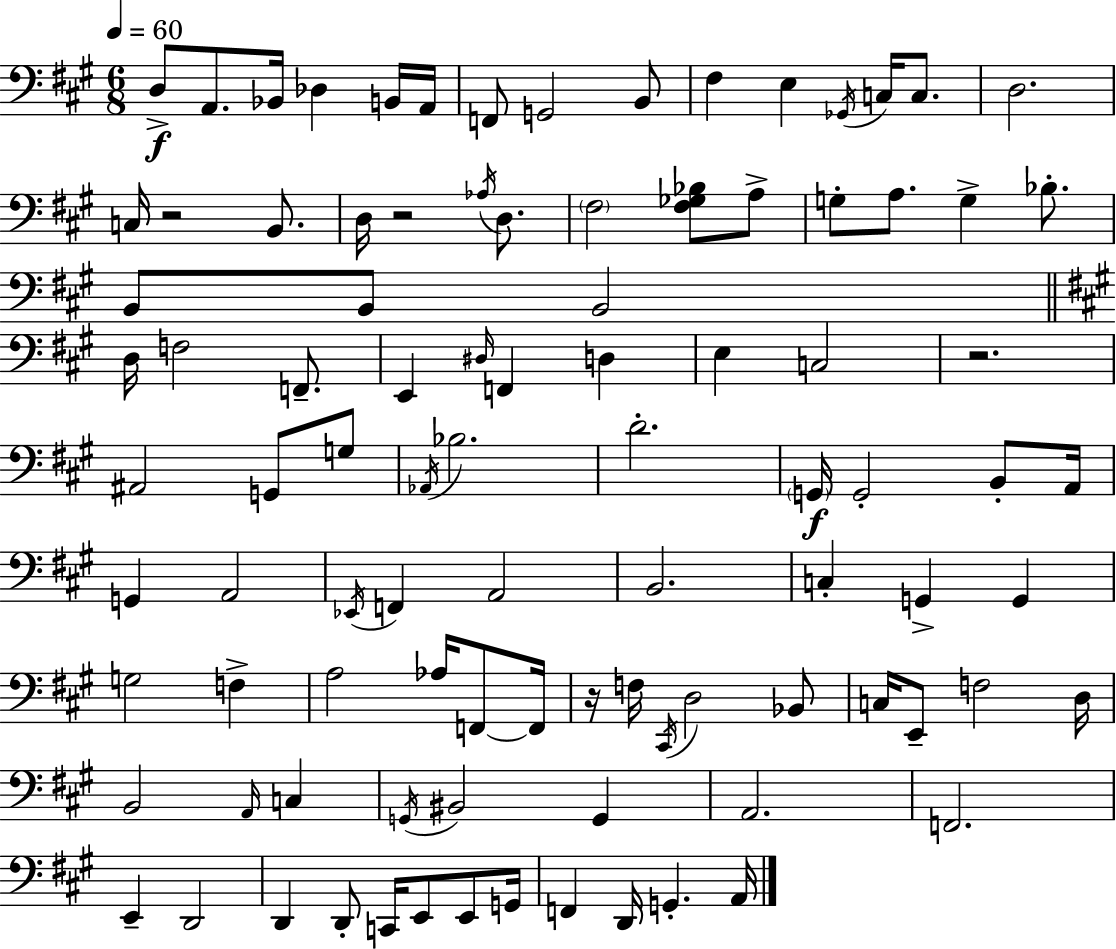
{
  \clef bass
  \numericTimeSignature
  \time 6/8
  \key a \major
  \tempo 4 = 60
  d8->\f a,8. bes,16 des4 b,16 a,16 | f,8 g,2 b,8 | fis4 e4 \acciaccatura { ges,16 } c16 c8. | d2. | \break c16 r2 b,8. | d16 r2 \acciaccatura { aes16 } d8. | \parenthesize fis2 <fis ges bes>8 a8-> | g8-. a8. g4-> bes8.-. | \break b,8 b,8 b,2 | \bar "||" \break \key a \major d16 f2 f,8.-- | e,4 \grace { dis16 } f,4 d4 | e4 c2 | r2. | \break ais,2 g,8 g8 | \acciaccatura { aes,16 } bes2. | d'2.-. | \parenthesize g,16\f g,2-. b,8-. a,16 | \break g,4 a,2 | \acciaccatura { ees,16 } f,4 a,2 | b,2. | c4-. g,4-> g,4 | \break g2 f4-> | a2 aes16 f,8~ f,16 | r16 f16 \acciaccatura { cis,16 } d2 bes,8 | c16 e,8-- f2 d16 | \break b,2 \grace { a,16 } c4 | \acciaccatura { g,16 } bis,2 g,4 | a,2. | f,2. | \break e,4-- d,2 | d,4 d,8-. c,16 e,8 e,8 g,16 | f,4 d,16 g,4.-. a,16 | \bar "|."
}